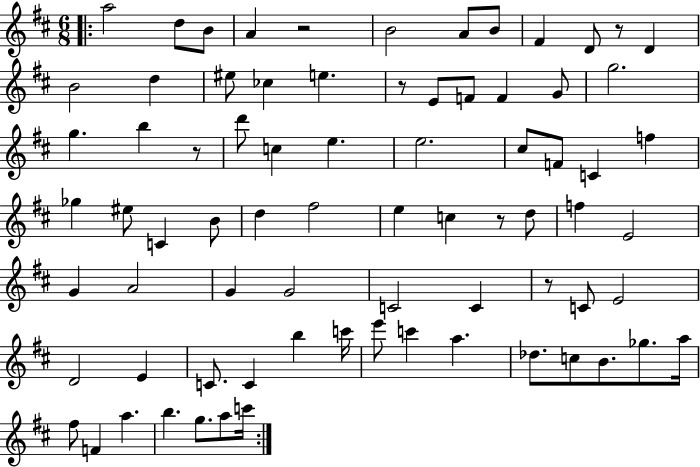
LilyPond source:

{
  \clef treble
  \numericTimeSignature
  \time 6/8
  \key d \major
  \repeat volta 2 { \bar ".|:" a''2 d''8 b'8 | a'4 r2 | b'2 a'8 b'8 | fis'4 d'8 r8 d'4 | \break b'2 d''4 | eis''8 ces''4 e''4. | r8 e'8 f'8 f'4 g'8 | g''2. | \break g''4. b''4 r8 | d'''8 c''4 e''4. | e''2. | cis''8 f'8 c'4 f''4 | \break ges''4 eis''8 c'4 b'8 | d''4 fis''2 | e''4 c''4 r8 d''8 | f''4 e'2 | \break g'4 a'2 | g'4 g'2 | c'2 c'4 | r8 c'8 e'2 | \break d'2 e'4 | c'8. c'4 b''4 c'''16 | e'''8 c'''4 a''4. | des''8. c''8 b'8. ges''8. a''16 | \break fis''8 f'4 a''4. | b''4. g''8. a''8 c'''16 | }
}